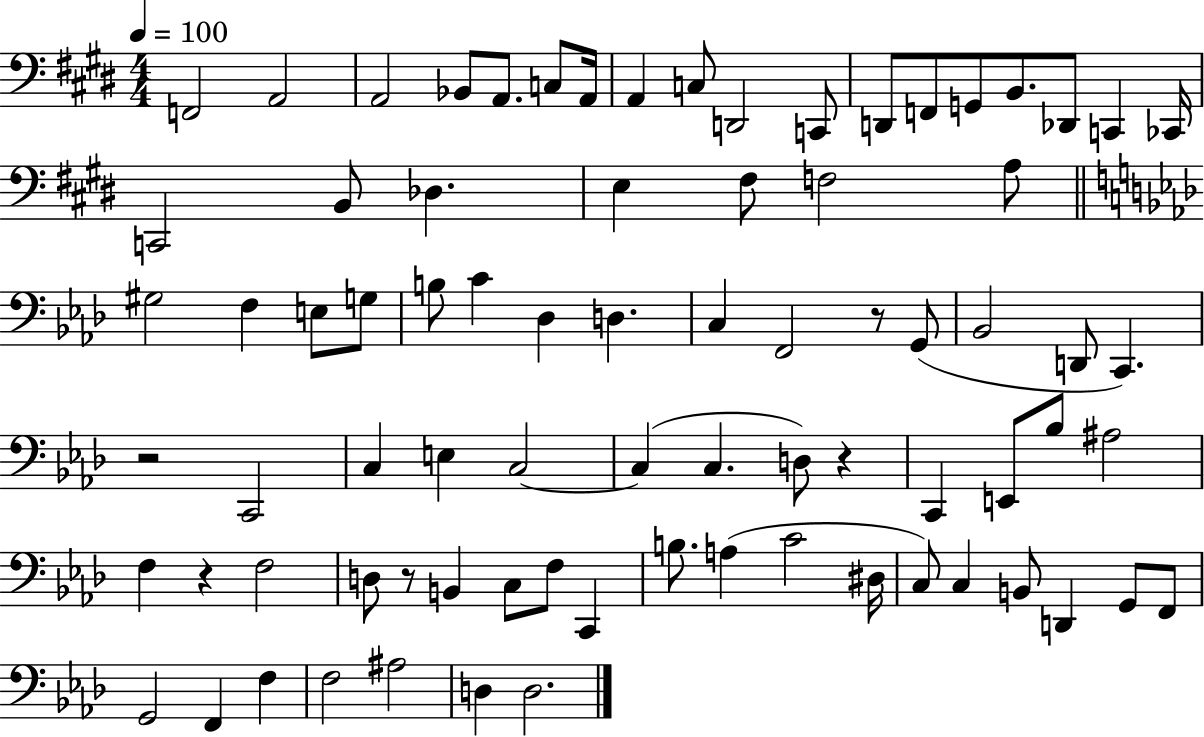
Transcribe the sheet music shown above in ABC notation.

X:1
T:
M:4/4
L:1/8
Q:1/4=100
K:E clef=bass
=F,,4 A,,4 | A,,4 _B,, A,,3/2 =C, A,,/2 | A,,2 =C, =D,,4 =C,, | =D,, =F,, =G,, B,,3/2 _D,, =C,,2 _C,,/2 |
=C,,4 B,, _D,3 | E,2 F, =F,4 A, ||
K:Fm clef=bass
^G,4 F,2 =E, =G, | =B, C2 D,2 =D,3 | C,2 F,,4 z (G,, | B,,4 =D,, C,,3) |
z4 C,,4 | C,2 =E,2 C,4- | (C,2 C,3 =D,) z2 | C,,2 =E,, B, ^A,4 |
F,2 z2 F,4 | =D, z =B,,2 C, F, C,,2 | =B,3/2 (=A,2 C4 ^D,/2 | C,) C,2 =B,, =D,,2 G,, F,, |
G,,4 F,,2 F,2 | F,4 ^A,4 | =D,2 =D,6 |]